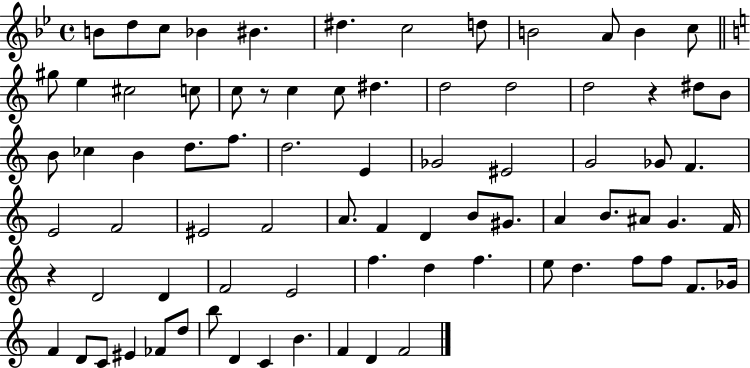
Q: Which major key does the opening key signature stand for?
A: Bb major